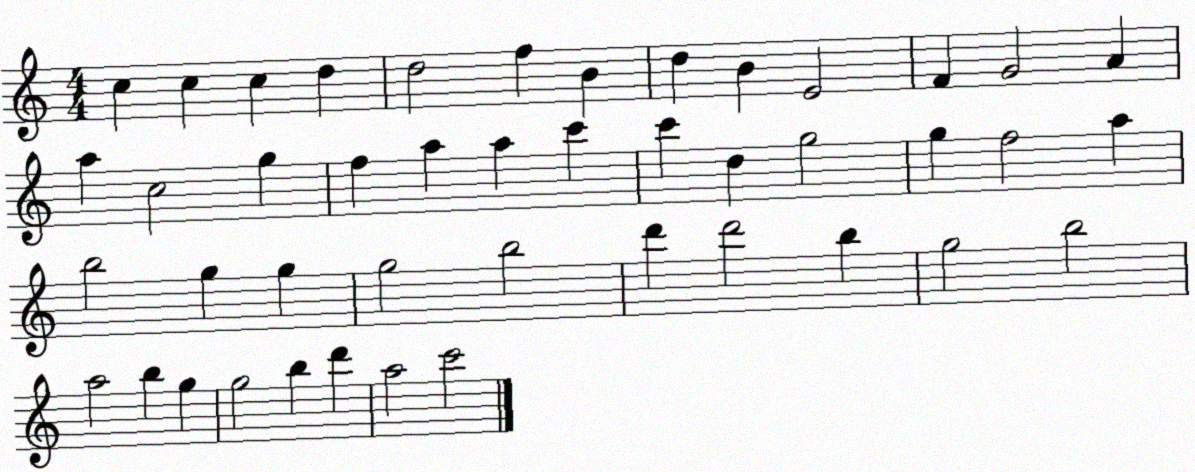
X:1
T:
M:4/4
L:1/8
K:C
c2 c2 c2 d2 | d4 f2 B2 | d2 B2 E4 | F2 G4 A2 |
a2 c4 g2 | f2 a2 a2 c'2 | c'2 d2 g4 | g2 f4 a2 |
b4 g2 g2 | g4 b4 | d'2 d'4 b2 | g4 b4 |
a4 b2 g2 | g4 b2 d'2 | a4 c'4 |]